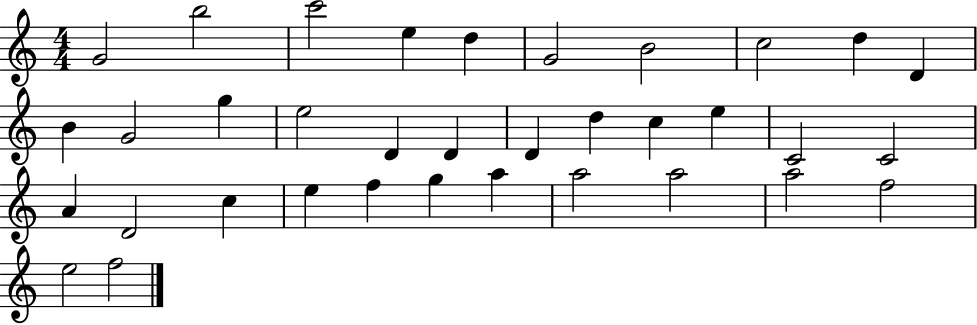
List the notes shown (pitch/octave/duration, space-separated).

G4/h B5/h C6/h E5/q D5/q G4/h B4/h C5/h D5/q D4/q B4/q G4/h G5/q E5/h D4/q D4/q D4/q D5/q C5/q E5/q C4/h C4/h A4/q D4/h C5/q E5/q F5/q G5/q A5/q A5/h A5/h A5/h F5/h E5/h F5/h